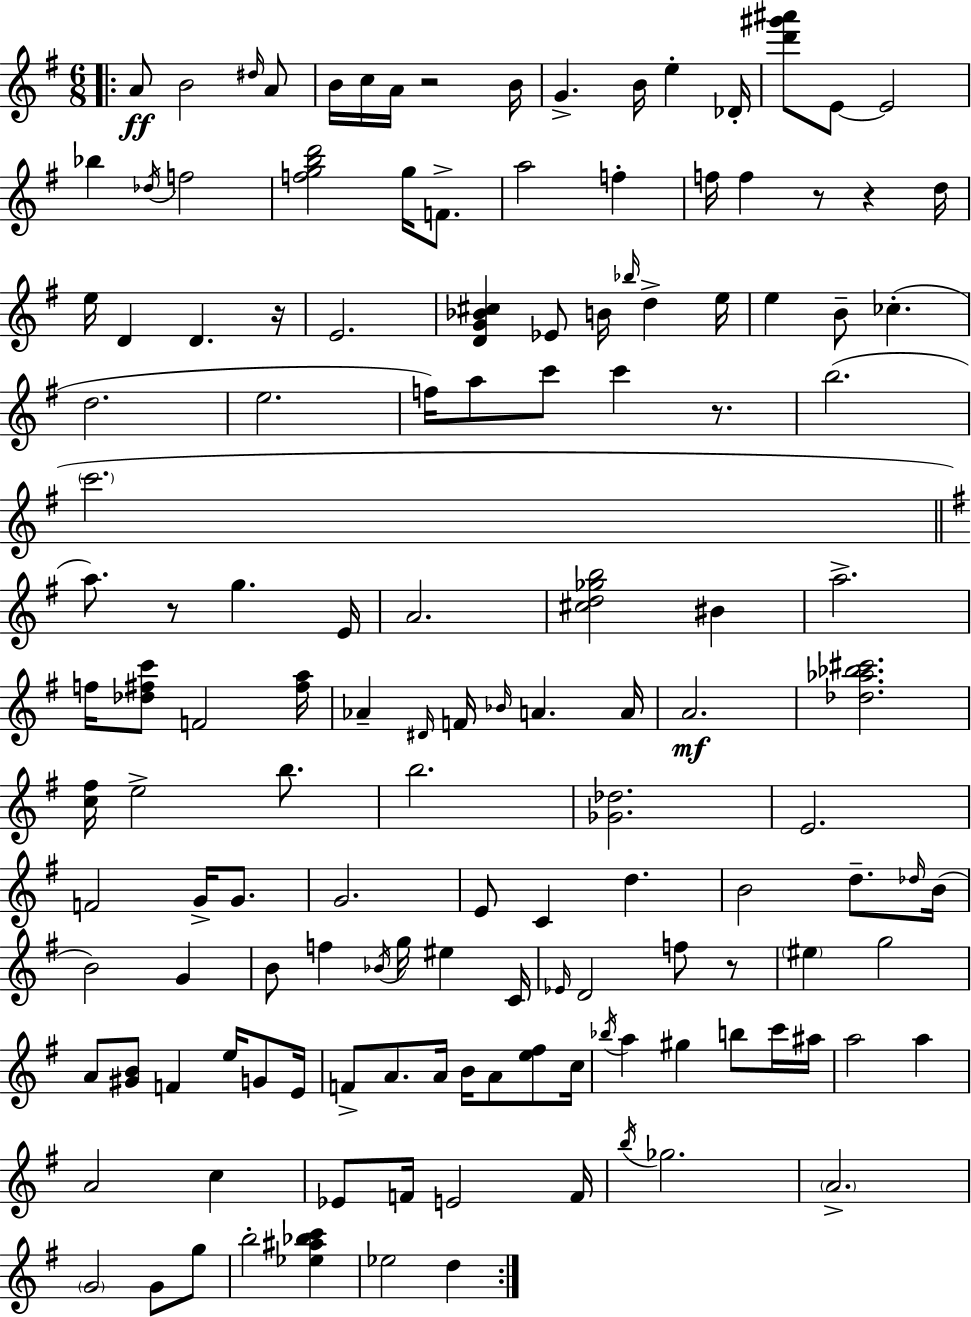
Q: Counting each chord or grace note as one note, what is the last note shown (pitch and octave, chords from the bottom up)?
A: D5